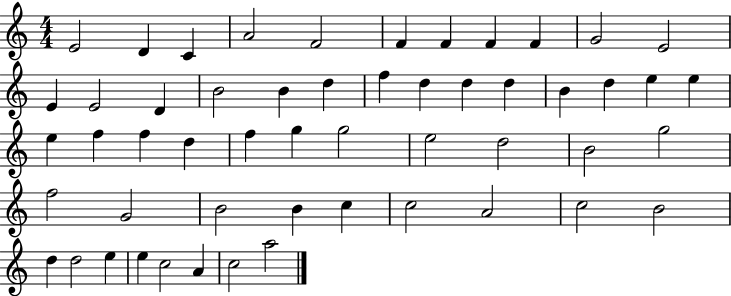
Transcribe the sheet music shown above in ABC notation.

X:1
T:
M:4/4
L:1/8
K:C
E4 D2 C2 | A4 F4 | F2 F2 F2 F2 | G4 E4 |
E2 E4 D2 | B4 B2 d2 | f2 d2 d2 d2 | B2 d2 e2 e2 |
e2 f2 f2 d2 | f2 g2 g4 | e4 d4 | B4 g4 |
f4 G4 | B4 B2 c2 | c4 A4 | c4 B4 |
d2 d4 e2 | e2 c4 A2 | c4 a4 |]